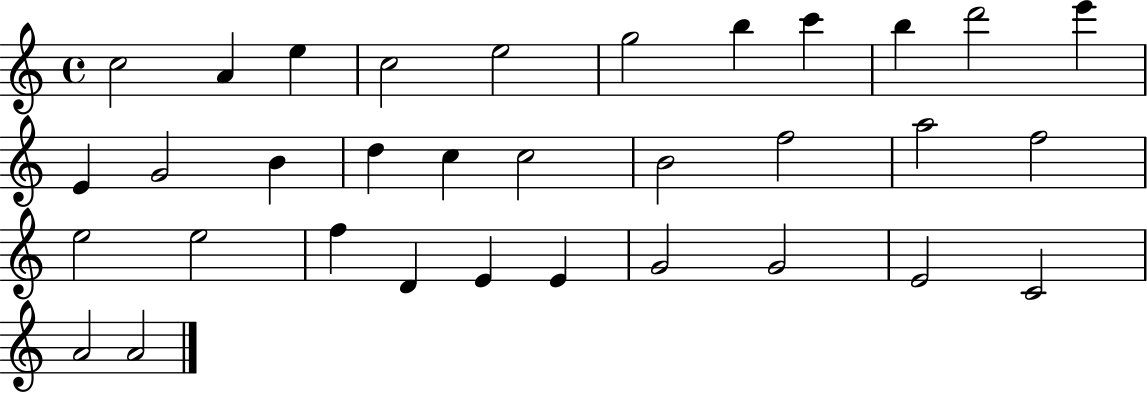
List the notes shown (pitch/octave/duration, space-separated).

C5/h A4/q E5/q C5/h E5/h G5/h B5/q C6/q B5/q D6/h E6/q E4/q G4/h B4/q D5/q C5/q C5/h B4/h F5/h A5/h F5/h E5/h E5/h F5/q D4/q E4/q E4/q G4/h G4/h E4/h C4/h A4/h A4/h